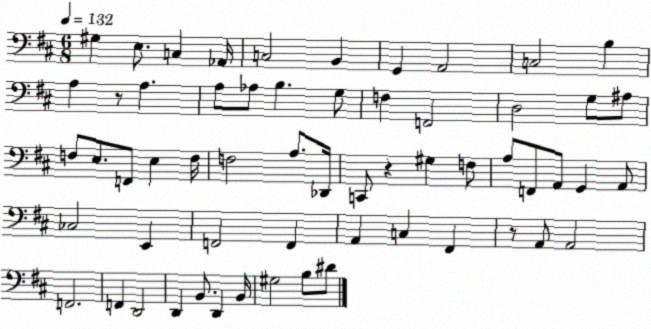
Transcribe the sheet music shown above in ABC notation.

X:1
T:
M:6/8
L:1/8
Q:1/4=132
K:D clef=bass
^G,2 E,3/2 =C,2 _A,,/2 | =C,4 B,,2 | G,,2 A,,4 | =C,4 B,2 |
A,2 z A,3 | A, _A, B,3 G, | =F,2 =F,,4 | D,4 G, ^A, |
=F, E,3/2 =F,, E,2 =F,/2 | =F,4 A,3/2 _D,,/2 | =C,, z2 ^G,2 =F, | A, =F,, A,, G,,2 A,, |
_C,4 E,,2 | =F,,4 =F,,2 | A,,2 =C,2 F,,2 | z A,, A,,4 |
=F,,6 | =F,,2 D,,4 | D,,2 B,,3/2 D,,2 B,,/2 | ^G,4 B, ^D |]